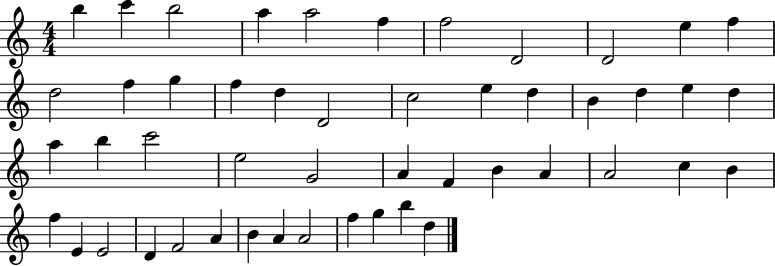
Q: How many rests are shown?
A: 0